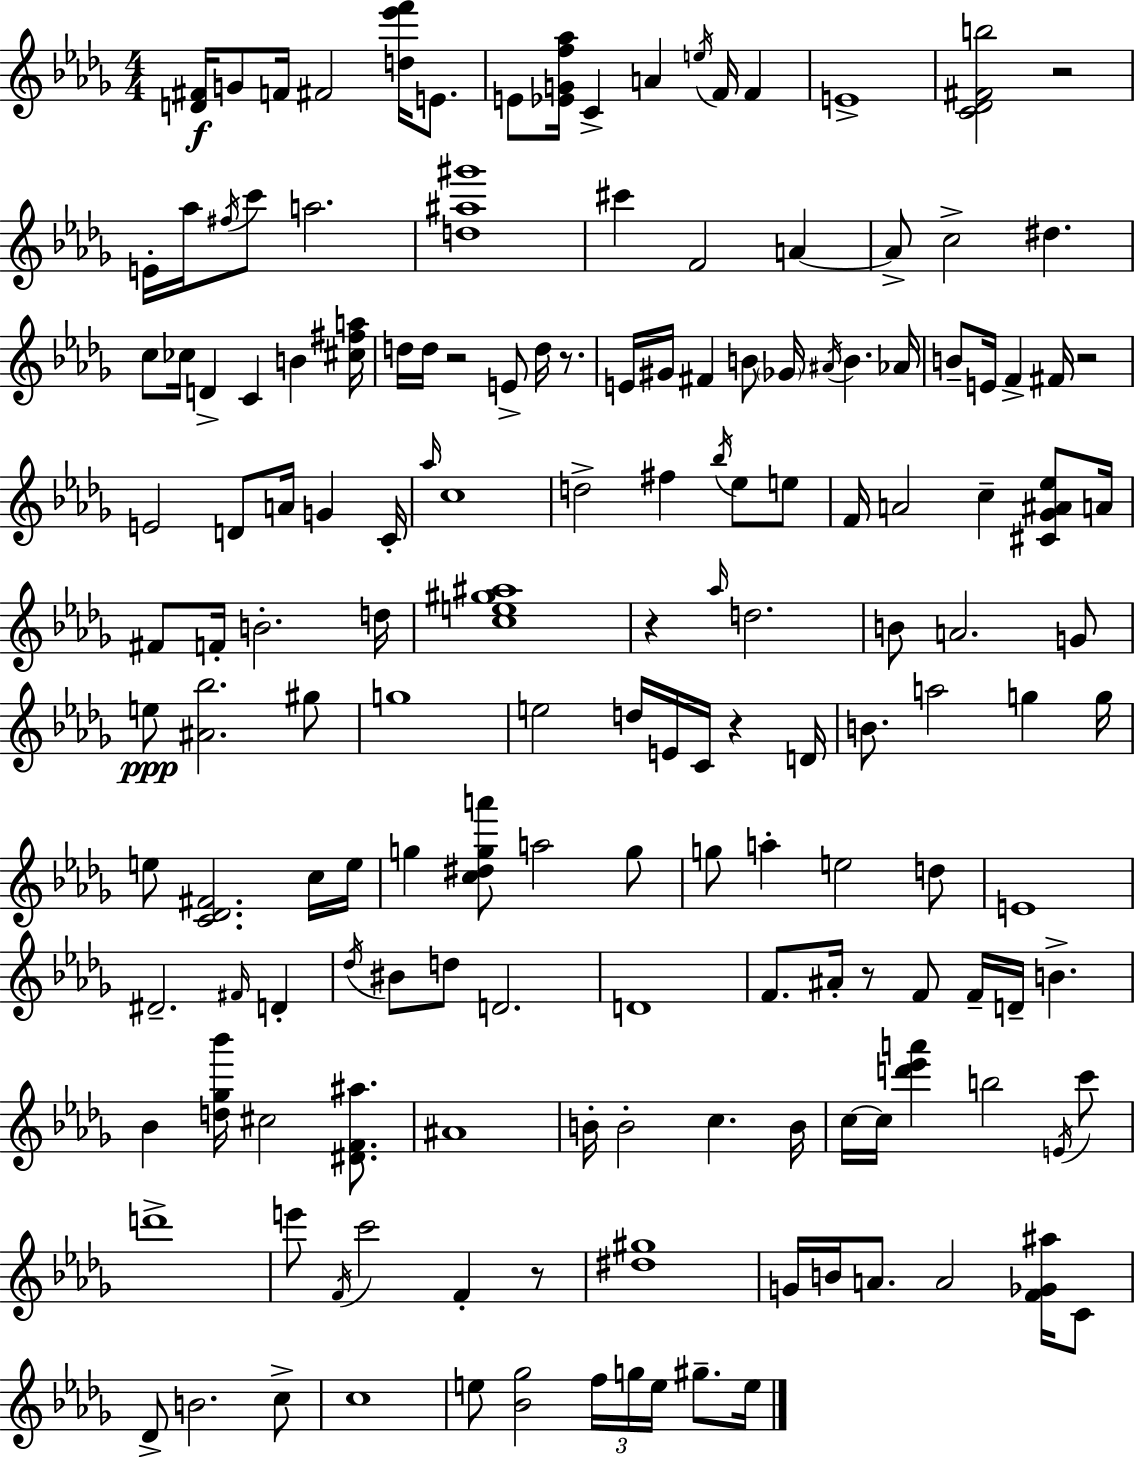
{
  \clef treble
  \numericTimeSignature
  \time 4/4
  \key bes \minor
  <d' fis'>16\f g'8 f'16 fis'2 <d'' ees''' f'''>16 e'8. | e'8 <ees' g' f'' aes''>16 c'4-> a'4 \acciaccatura { e''16 } f'16 f'4 | e'1-> | <c' des' fis' b''>2 r2 | \break e'16-. aes''16 \acciaccatura { fis''16 } c'''8 a''2. | <d'' ais'' gis'''>1 | cis'''4 f'2 a'4~ | a'8-> c''2-> dis''4. | \break c''8 ces''16 d'4-> c'4 b'4 <cis'' fis'' a''>16 | d''16 d''16 r2 e'8-> d''16 r8. | e'16 gis'16 fis'4 b'8 \parenthesize ges'16 \acciaccatura { ais'16 } b'4. aes'16 | b'8-- e'16 f'4-> fis'16 r2 | \break e'2 d'8 a'16 g'4 c'16-. | \grace { aes''16 } c''1 | d''2-> fis''4 \acciaccatura { bes''16 } ees''8 e''8 | f'16 a'2 c''4-- <cis' ges' ais' ees''>8 a'16 | \break fis'8 f'16-. b'2.-. d''16 | <c'' e'' gis'' ais''>1 | r4 \grace { aes''16 } d''2. | b'8 a'2. g'8 | \break e''8\ppp <ais' bes''>2. gis''8 | g''1 | e''2 d''16 e'16 c'16 r4 d'16 | b'8. a''2 g''4 g''16 | \break e''8 <c' des' fis'>2. c''16 e''16 | g''4 <c'' dis'' g'' a'''>8 a''2 g''8 | g''8 a''4-. e''2 d''8 | e'1 | \break dis'2.-- \grace { fis'16 } d'4-. | \acciaccatura { des''16 } bis'8 d''8 d'2. | d'1 | f'8. ais'16-. r8 f'8 f'16-- d'16-- b'4.-> | \break bes'4 <d'' ges'' bes'''>16 cis''2 <dis' f' ais''>8. | ais'1 | b'16-. b'2-. c''4. b'16 | c''16~ c''16 <d''' ees''' a'''>4 b''2 \acciaccatura { e'16 } c'''8 | \break d'''1-> | e'''8 \acciaccatura { f'16 } c'''2 f'4-. r8 | <dis'' gis''>1 | g'16 b'16 a'8. a'2 <f' ges' ais''>16 c'8 | \break des'8-> b'2. c''8-> | c''1 | e''8 <bes' ges''>2 \tuplet 3/2 { f''16 g''16 e''16 } gis''8.-- e''16 | \bar "|."
}